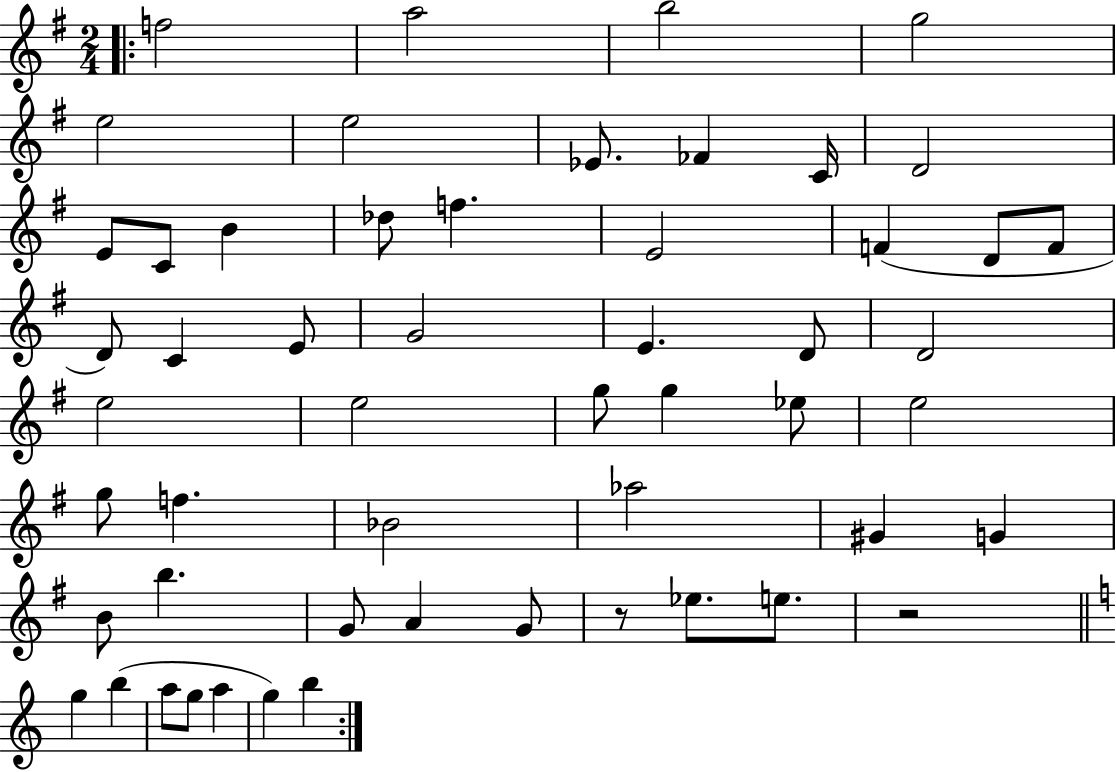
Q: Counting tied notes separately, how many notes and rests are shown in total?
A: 54